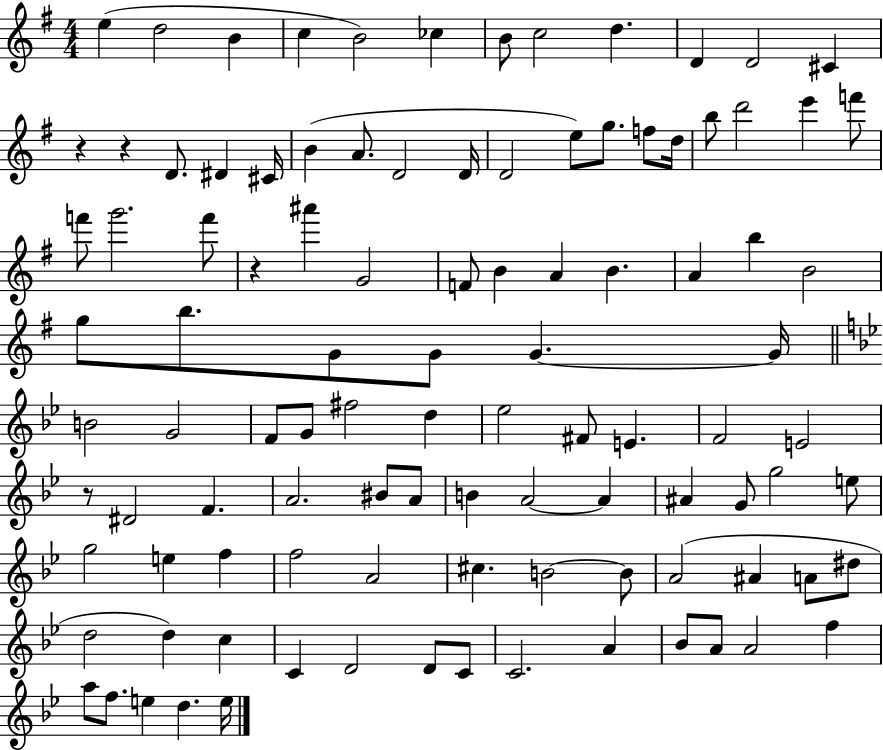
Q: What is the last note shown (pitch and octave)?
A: E5